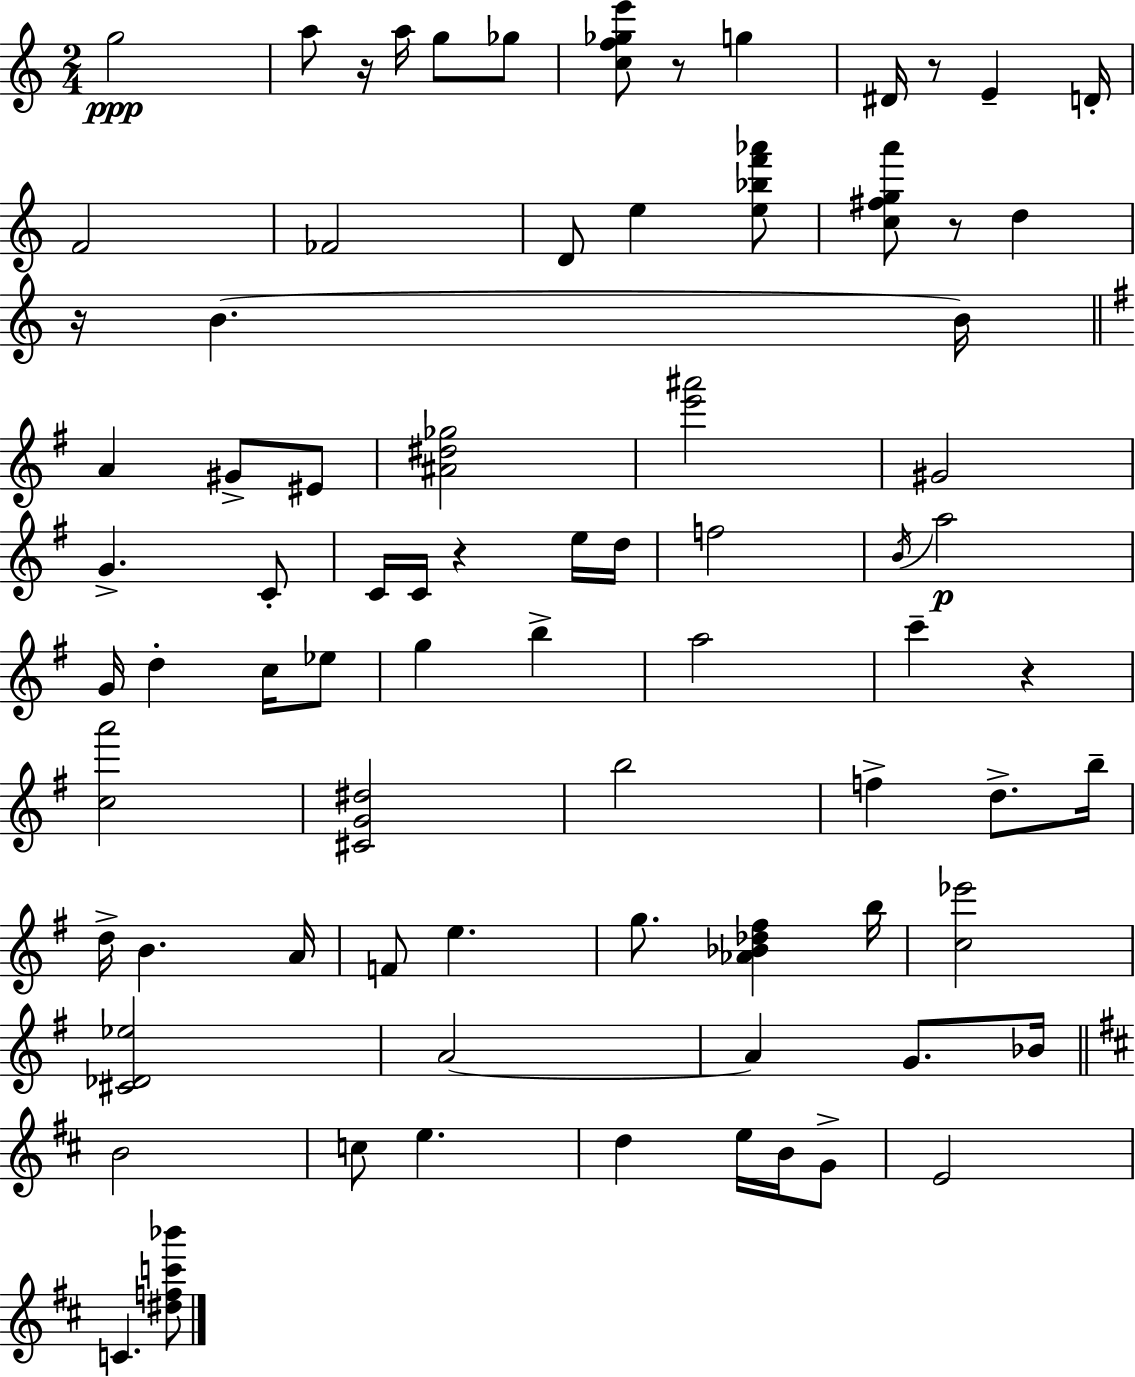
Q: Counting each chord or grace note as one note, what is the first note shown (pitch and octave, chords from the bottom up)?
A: G5